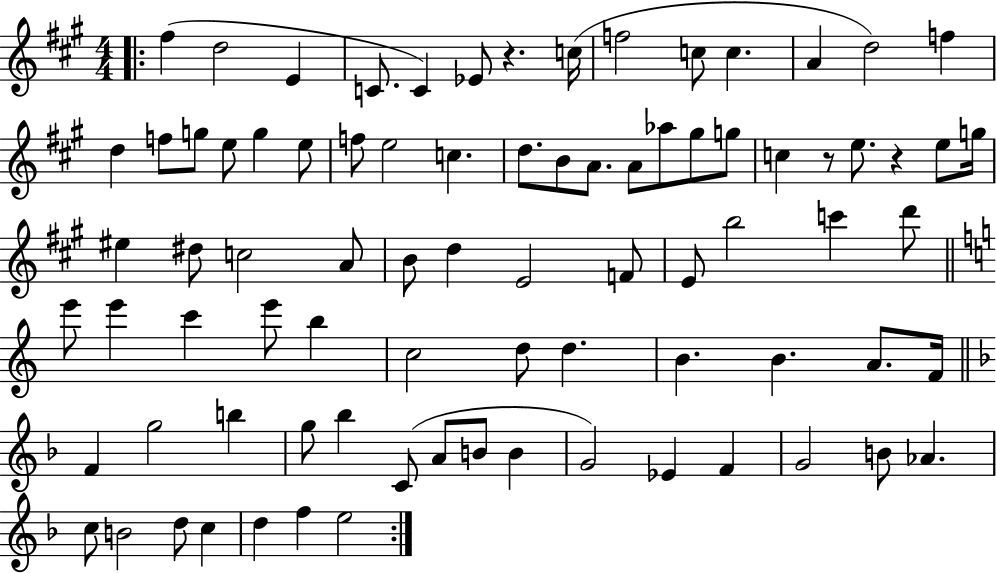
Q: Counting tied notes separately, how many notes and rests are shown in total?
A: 82